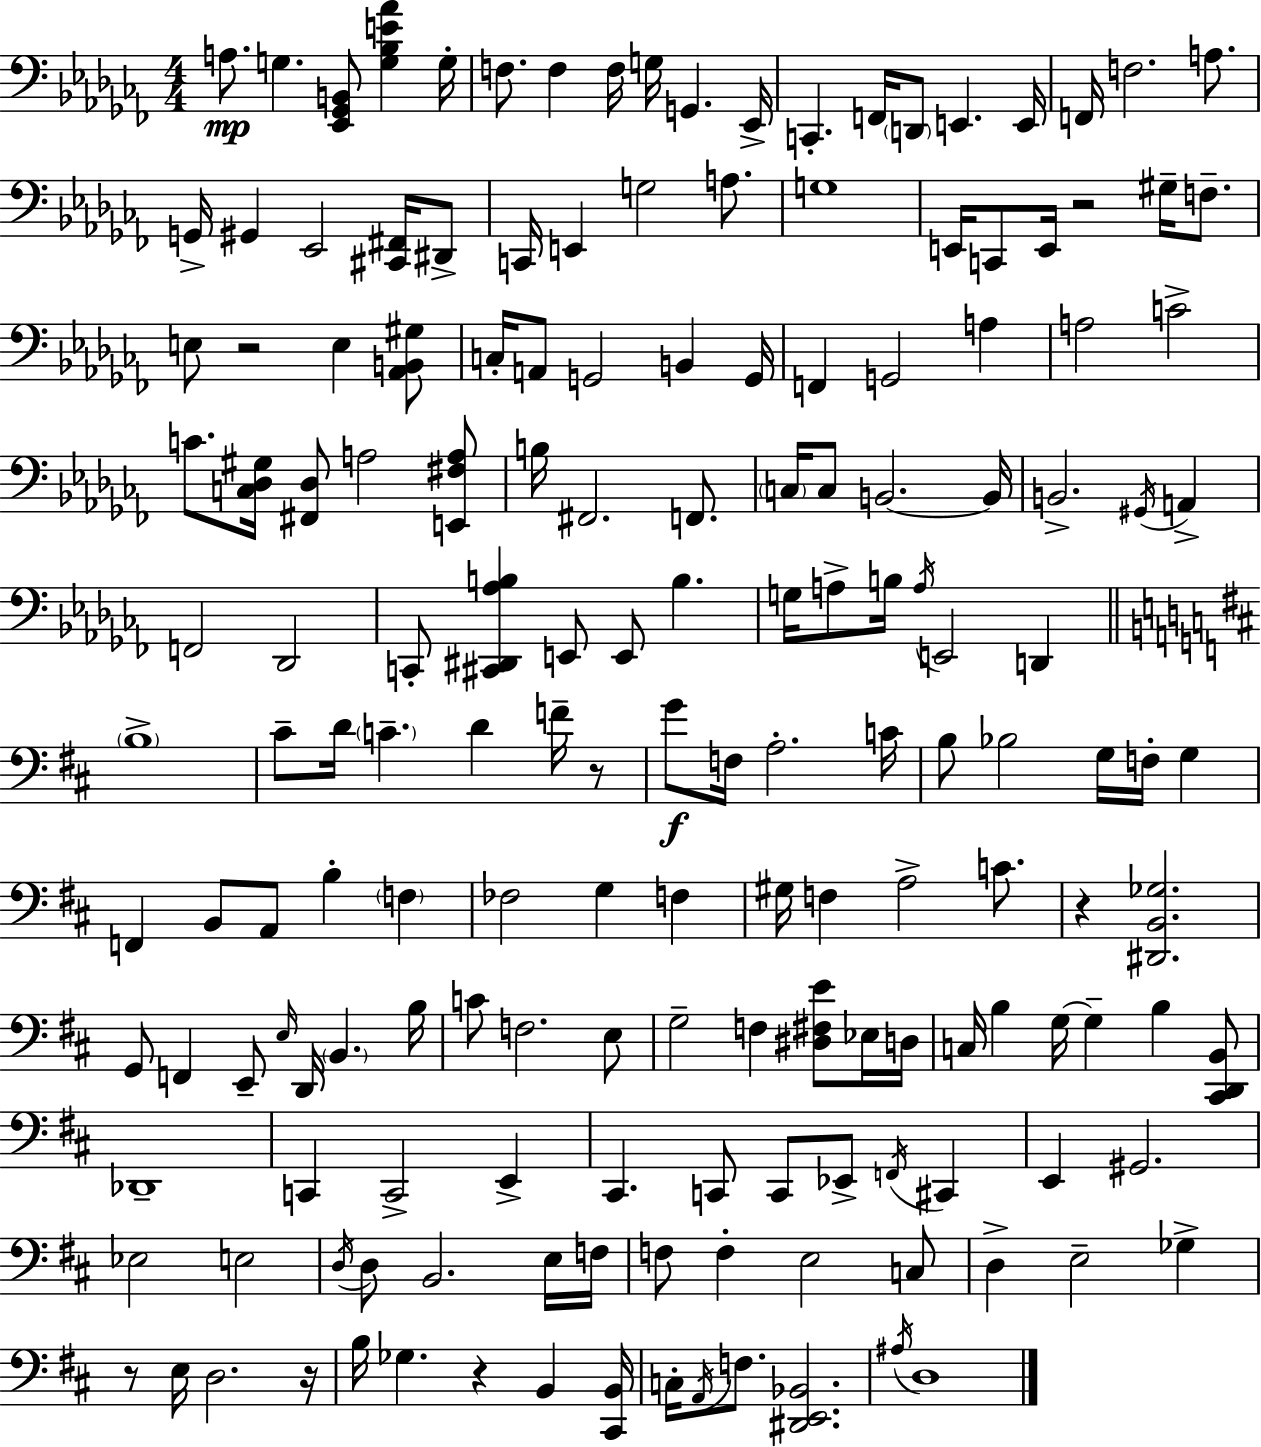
X:1
T:
M:4/4
L:1/8
K:Abm clef=bass
!mp!=A,3/2 =G,3 [E,,_G,,=B,,] [=G,_B,=E_A]2 .=G,/2 | =F,3/2 =F,2 =F,/2 =G,/2 =G,,3 !accent!E,,/2 | .=C,,3 =F,,/2 =D,, =E,,3 =E,,/2 | =F,,/2 =F,6 =A,3/2 |
!accent!=G,,/2 ^G,,2 E,,4 [^C,,^F,,]/2 !accent!^D,, | =C,,/2 =E,,2 =G,4 =A,3/2 | =G,8 | =E,,/2 =C,, =E,,/2 z4 !tenuto!^G,/2 !tenuto!=F,3/2 |
=E, z4 =E,2 [A,,=B,,^G,] | .=C,/2 =A,, =G,,4 =B,,2 =G,,/2 | =F,,2 =G,,4 =A,2 | =A,4 !accent!=C4 |
=C3/2 [=C,D,^G,]/2 [^F,,D,] =A,4 [=E,,^F,=A,] | =B,/2 ^F,,6 =F,,3/2 | =C,/2 =C, =B,,6- =B,,/2 | !accent!=B,,6 {/^G,,/2} !accent!=A,,2 |
=F,,4 D,,4 | .=C,, [^C,,^D,,A,=B,]2 =E,, =E,, =B,3 | =G,/2 !accent!=A, =B,/2 {/=A,/2} =E,,4 =D,,2 ||
K:D clef=bass
!accent!B,8 | !tenuto!C D/2 !tenuto!=C3 D2 !tenuto!=F/2 z | !f!G =F,/2 .A,6 =C/2 | B, _B,4 G,/2 .=F,/2 G,2 |
=F,,2 B,, A,, .B,2 =F,2 | _F,4 G,2 =F,2 | ^G,/2 =F,2 !accent!A,4 =C3/2 | z2 [^D,,B,,_G,]6 |
G,, =F,,2 !tenuto!E,, {E,/2} D,,/2 B,,3 B,/2 | =C =F,6 E, | !tenuto!G,4 =F,2 [^D,^F,E] _E,/2 =D,/2 | =C,/2 B,2 G,/2- !tenuto!G,2 B,2 [^C,,D,,B,,] |
!tenuto!_D,,8 | =C,,2 !accent!=C,,4 !accent!E,,2 | C,,3 =C,, =C,, !accent!_E,, {/=F,,/2} ^C,,2 | E,,2 ^G,,6 |
_E,4 =E,4 | {/D,/2} D, B,,6 E,/2 =F,/2 | =F, .=F,2 E,4 =C, | !accent!D,2 !tenuto!E,4 !accent!_G,2 |
z E,/2 D,6 z/2 | B,/2 _G,3 z2 B,,2 [C,,B,,]/2 | .=C,/2 {/A,,/2} =F,3/2 [^D,,E,,_B,,]6 | {/^A,/2} D,8 |]